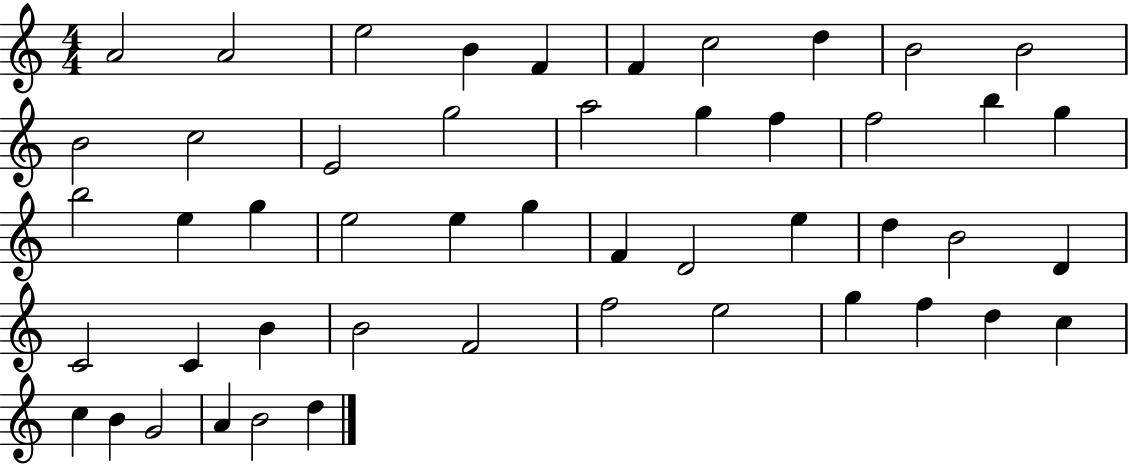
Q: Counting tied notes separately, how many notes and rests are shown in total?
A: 49